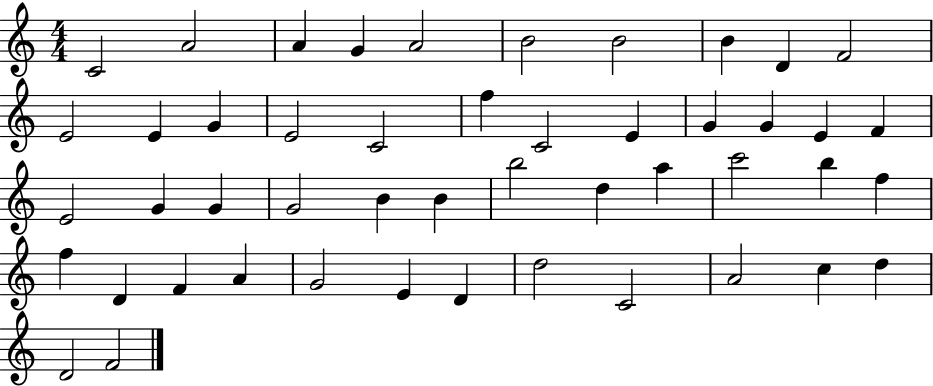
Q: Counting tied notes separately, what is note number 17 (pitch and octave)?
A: C4